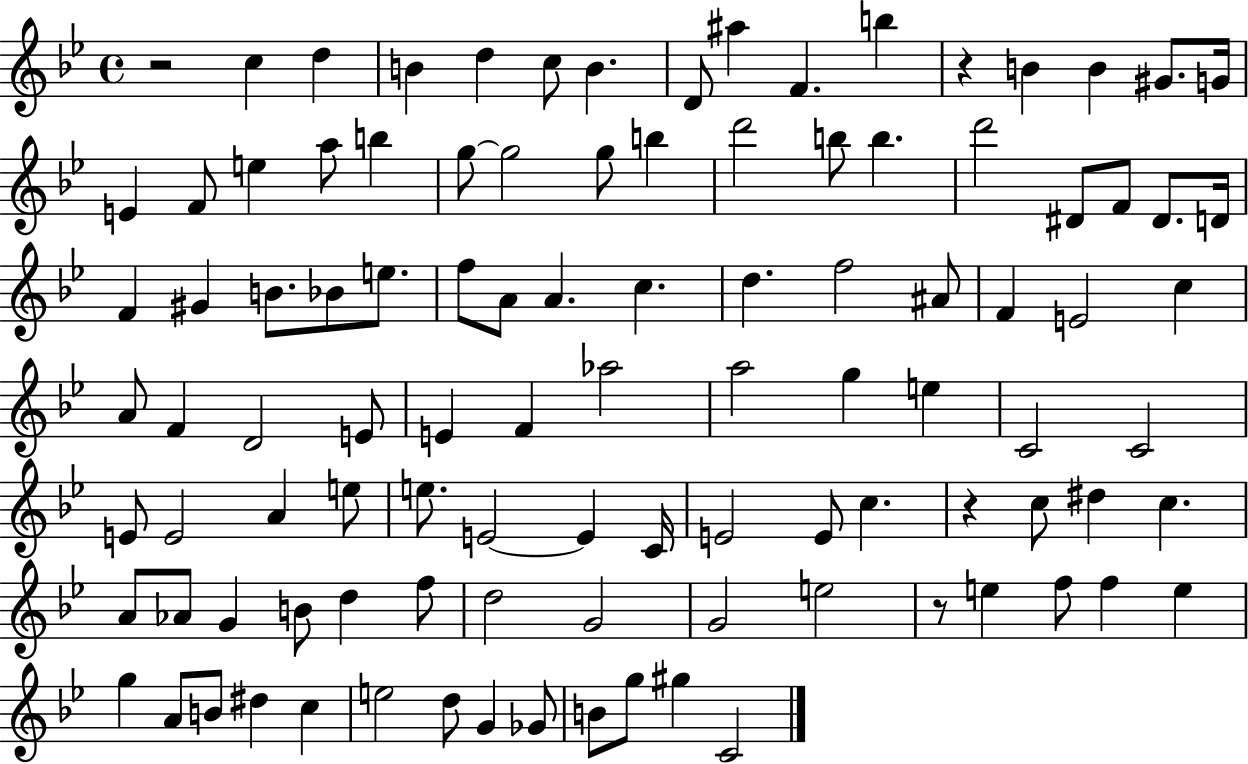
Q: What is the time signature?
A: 4/4